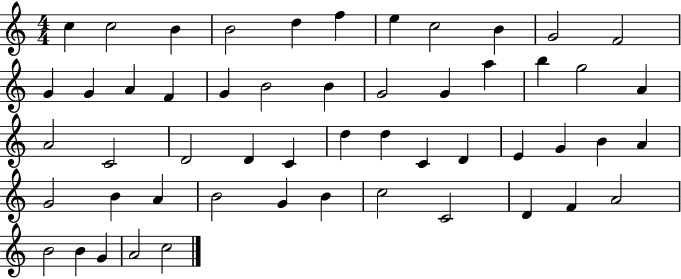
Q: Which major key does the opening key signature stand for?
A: C major